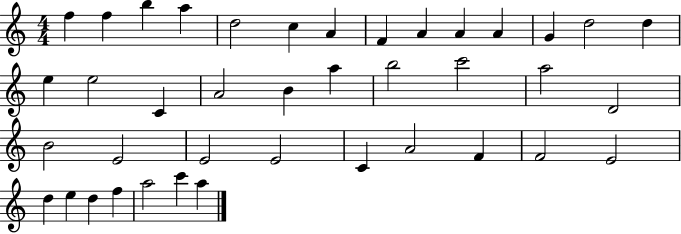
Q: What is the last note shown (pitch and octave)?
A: A5